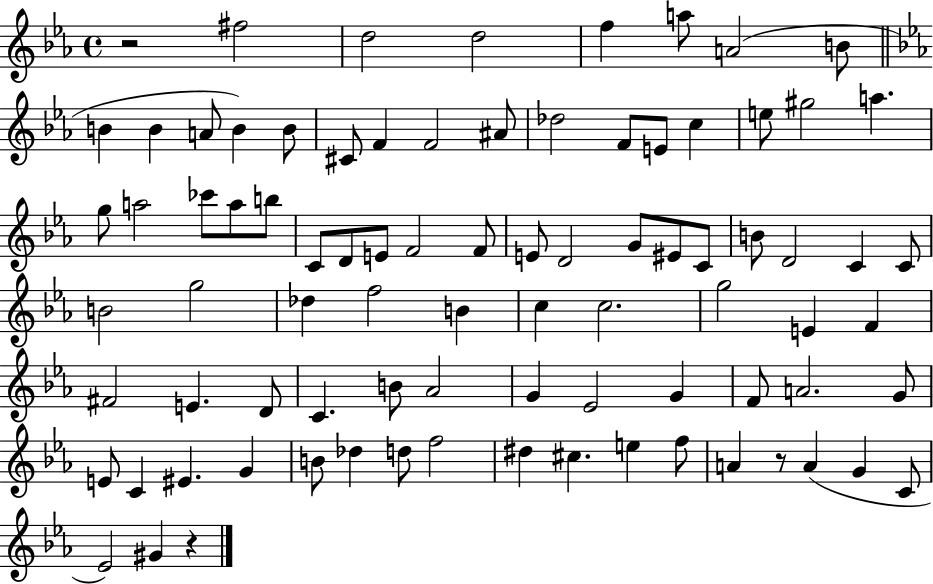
X:1
T:
M:C
L:1/8
K:Eb
z4 ^f4 | d4 d4 | f2 =a (=A4 =B ||
K:Eb
=B2 =B2 =A =B2) =B | ^C F2 F4 ^A | _d4 F =E c2 | =e ^g4 =a3 |
g =a4 _c' =a =b | C D =E F4 F | =E D4 G ^E C | =B D4 C2 C |
=B4 g4 | _d2 f4 =B2 | c2 c6 | g4 =E2 F2 |
^F4 =E3 D | C3 =B A4 | G2 E4 G2 | F =A6 G |
=E C2 ^E3 G2 | =B _d2 =d f4 | ^d2 ^c3 =e2 f | =A2 z (=A2 G2 C |
E4) ^G2 z2 |]